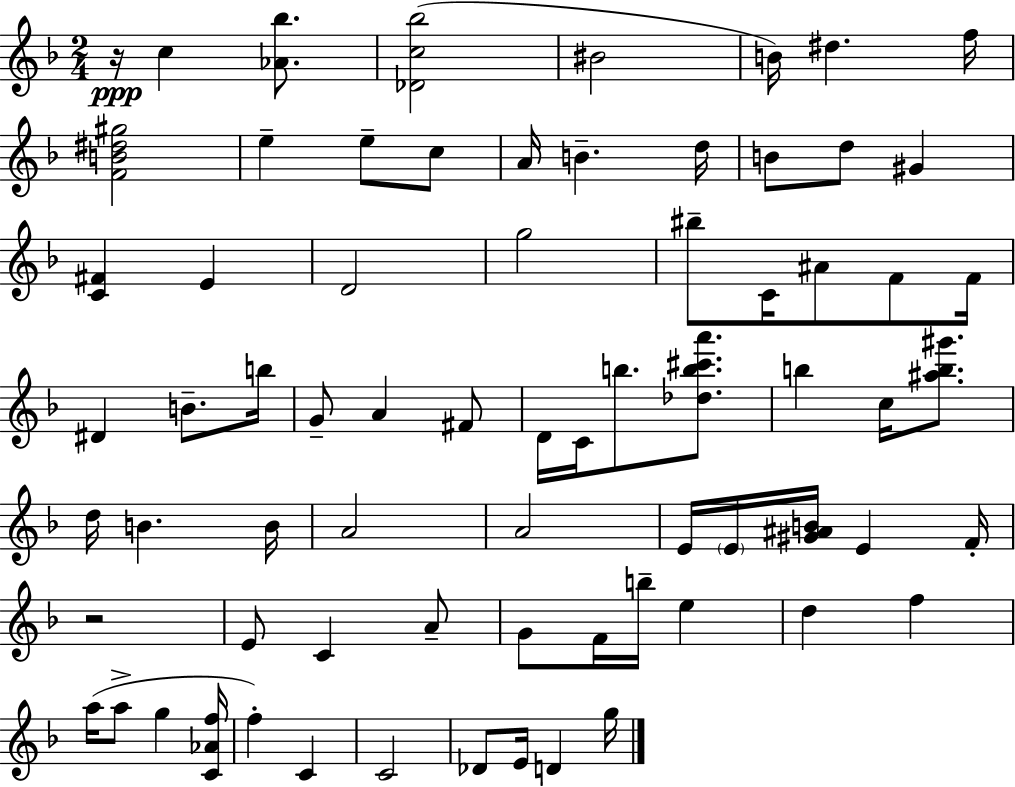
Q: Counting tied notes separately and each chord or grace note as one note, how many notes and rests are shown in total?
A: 71